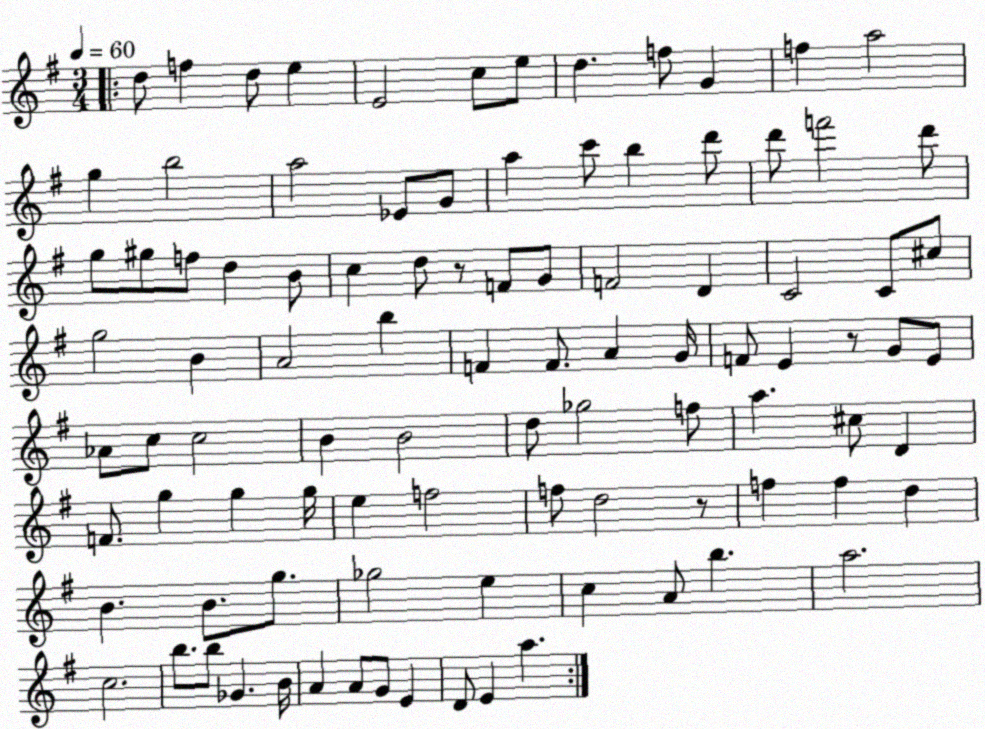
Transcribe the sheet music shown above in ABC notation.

X:1
T:
M:3/4
L:1/8
Q:1/4=60
K:G
|: d =f2 d e2 | E4 c e | d3 =f G2 | =f2 a4 |
g2 b4 | a4 _E G | a2 c' b2 d' | d' =f'4 d' |
g ^g =f d2 B | c2 d z =F G | =F4 D2 | C4 C ^c |
g4 B2 | A4 b2 | =F2 =F3/2 A2 G/2 | =F E2 z G E |
_A c c4 | B2 B4 | d _g4 =f | a3 ^c D2 |
=F3/2 g2 g2 g/2 | e2 =f4 | =f d4 z | =f2 =f2 d2 |
B3 B3/2 g3/2 | _g4 e2 | c2 A b3 | a6 |
c6 | b3/2 b _G3 B/2 | A2 A G E2 | D E2 a3 :|